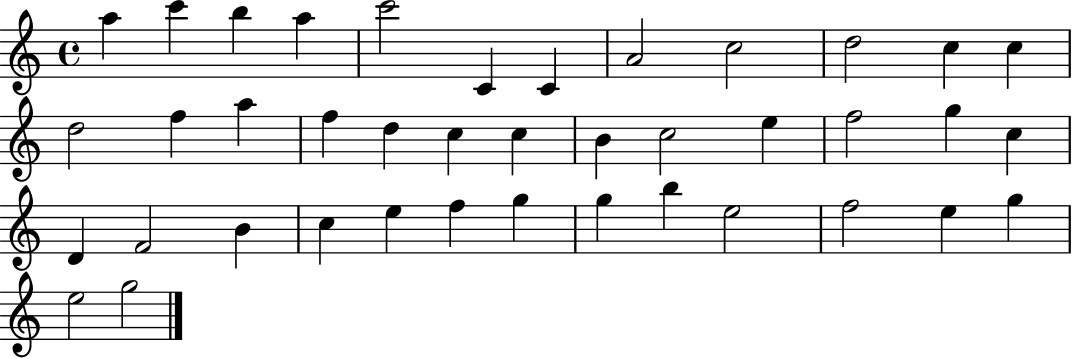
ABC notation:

X:1
T:
M:C
L:1/8
K:C
a2 c'2 b2 a2 | c'4 C2 C2 | A4 c4 | d4 c2 c2 |
d4 f2 a2 | f2 d2 c2 c2 | B2 c4 e2 | f4 g2 c2 |
D2 F4 B2 | c2 e2 f2 g2 | g2 b2 e4 | f4 e2 g2 |
e4 g4 |]